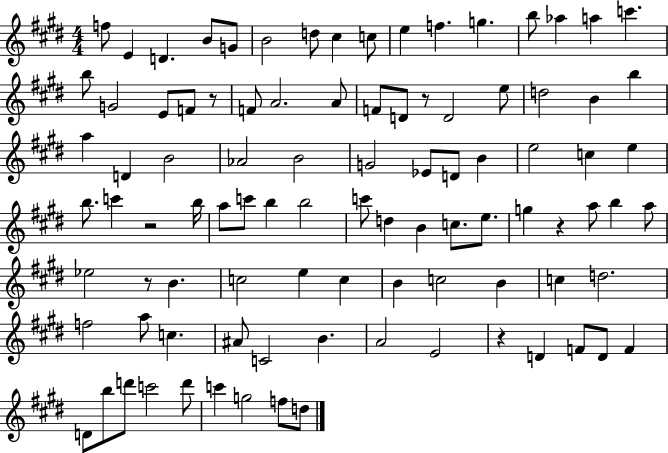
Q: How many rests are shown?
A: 6